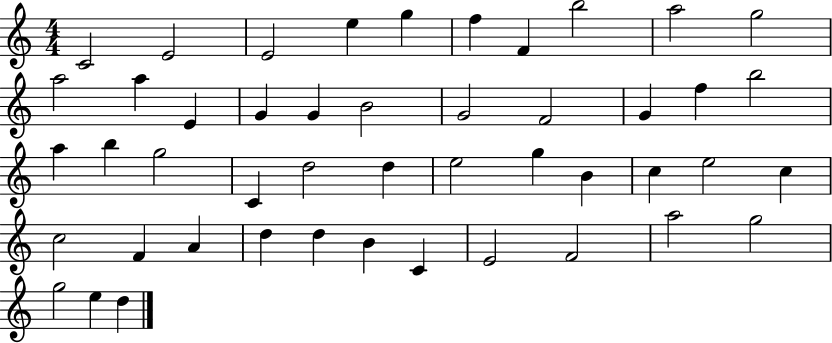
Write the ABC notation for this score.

X:1
T:
M:4/4
L:1/8
K:C
C4 E4 | E4 e2 g2 | f2 F2 b4 | a4 g4 |
a4 a2 E2 | G2 G2 B4 | G4 F4 | G2 f2 b4 |
a2 b2 g4 | C2 d4 d2 | e4 g2 B2 | c2 e4 c2 |
c4 F2 A2 | d2 d2 B2 C2 | E4 F4 | a4 g4 |
g4 e2 d2 |]